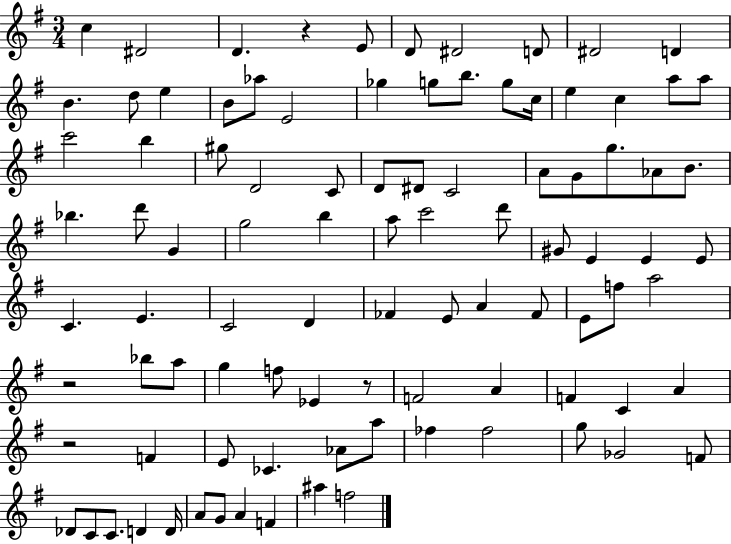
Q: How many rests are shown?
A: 4